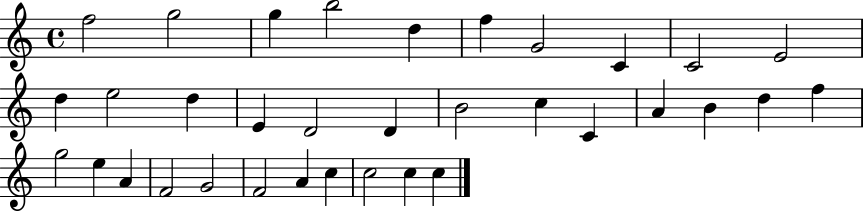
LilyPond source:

{
  \clef treble
  \time 4/4
  \defaultTimeSignature
  \key c \major
  f''2 g''2 | g''4 b''2 d''4 | f''4 g'2 c'4 | c'2 e'2 | \break d''4 e''2 d''4 | e'4 d'2 d'4 | b'2 c''4 c'4 | a'4 b'4 d''4 f''4 | \break g''2 e''4 a'4 | f'2 g'2 | f'2 a'4 c''4 | c''2 c''4 c''4 | \break \bar "|."
}